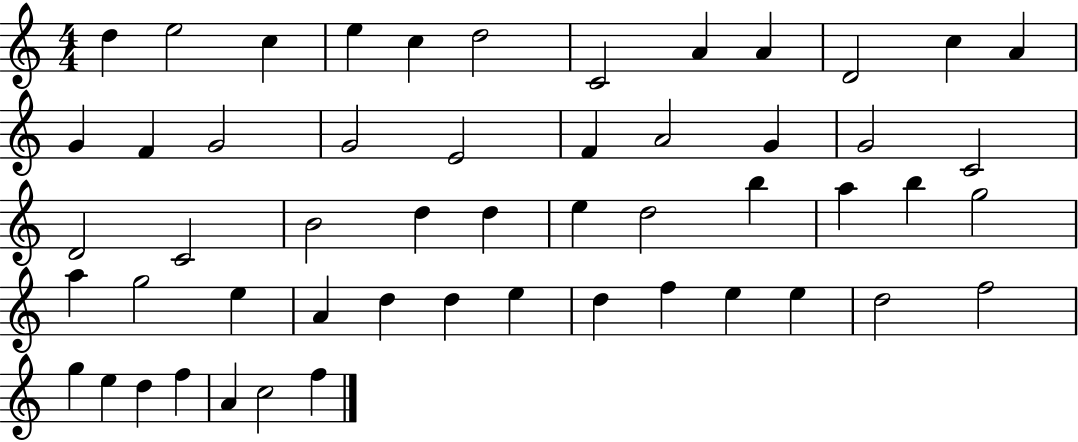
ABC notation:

X:1
T:
M:4/4
L:1/8
K:C
d2 e4 c2 | e2 c2 d4 | C4 A2 A2 | D4 c2 A2 |
G2 F2 G4 | G4 E4 | F2 A4 G2 | G4 C4 |
D4 C4 | B4 d2 d2 | e2 d4 b2 | a2 b2 g4 |
a2 g4 e2 | A2 d2 d2 e2 | d2 f2 e2 e2 | d4 f4 |
g2 e2 d2 f2 | A2 c4 f2 |]